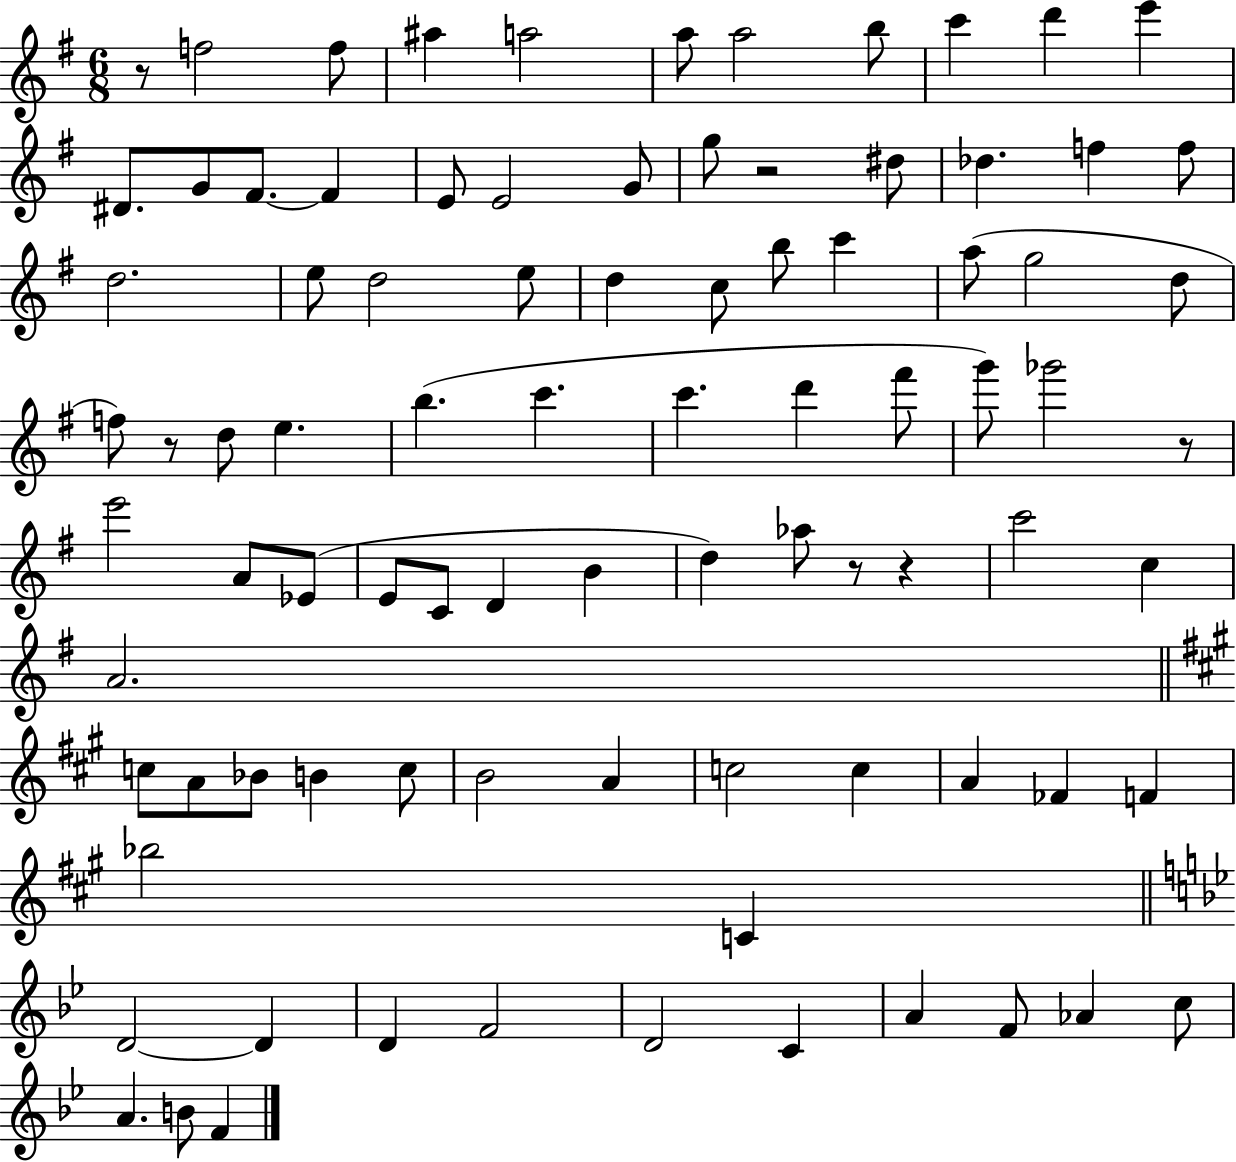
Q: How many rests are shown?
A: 6